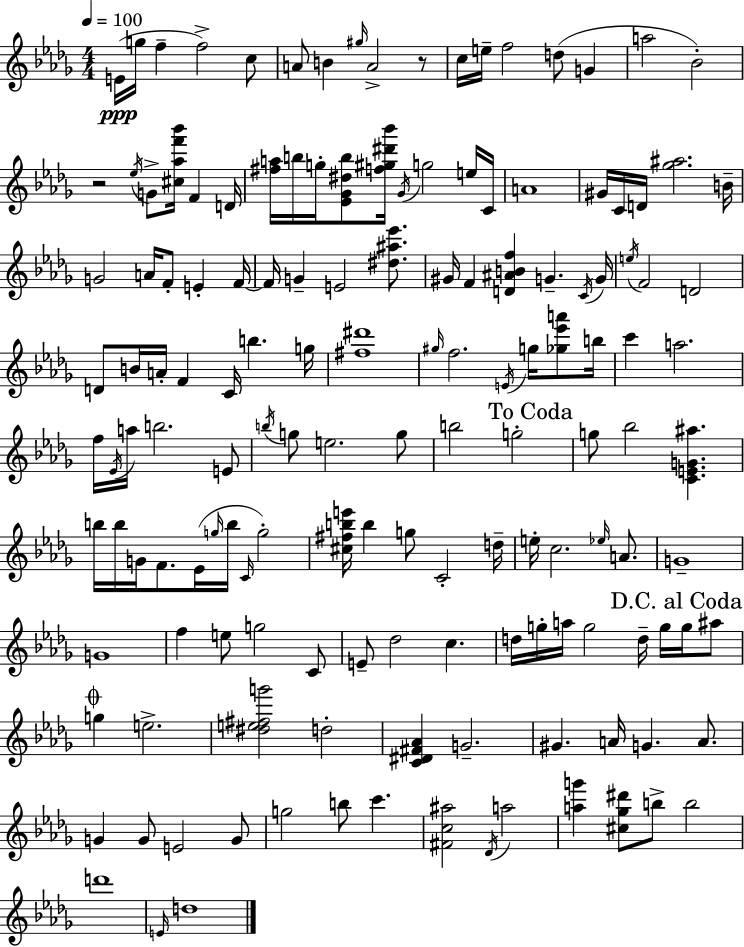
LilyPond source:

{
  \clef treble
  \numericTimeSignature
  \time 4/4
  \key bes \minor
  \tempo 4 = 100
  e'16(\ppp g''16 f''4-- f''2->) c''8 | a'8 b'4 \grace { gis''16 } a'2-> r8 | c''16 e''16-- f''2 d''8( g'4 | a''2 bes'2-.) | \break r2 \acciaccatura { ees''16 } g'8-> <cis'' aes'' f''' bes'''>16 f'4 d'16 | <fis'' a''>16 b''16 g''16-. <ees' ges' dis'' b''>8 <f'' gis'' dis''' bes'''>16 \acciaccatura { ges'16 } g''2 e''16 c'16 | a'1 | gis'16 c'16 d'16 <ges'' ais''>2. b'16-- | \break g'2 a'16 f'8-. e'4-. f'16~ | f'16 g'4-- e'2 <dis'' ais'' ees'''>8. | gis'16 f'4 <d' ais' b' f''>4 g'4.-- \acciaccatura { c'16 } g'16 | \acciaccatura { e''16 } f'2 d'2 | \break d'8 b'16 a'16-. f'4 c'16 b''4. g''16 | <fis'' dis'''>1 | \grace { gis''16 } f''2. \acciaccatura { e'16 } g''16 <ges'' ees''' a'''>8 b''16 | c'''4 a''2. | \break f''16 \acciaccatura { ees'16 } a''16 b''2. e'8 | \acciaccatura { b''16 } g''8 e''2. g''8 | b''2 g''2-. | \once \override Score.RehearsalMark.break-visibility = #begin-of-line-invisible \once \override Score.RehearsalMark.self-alignment-X = #RIGHT \mark "To Coda" g''8 bes''2 <c' e' g' ais''>4. | \break b''16 b''16 g'16 f'8. ees'16( \grace { g''16 } b''16 \grace { c'16 } g''2-.) | <cis'' fis'' b'' e'''>16 b''4 g''8 c'2-. d''16-- | e''16-. c''2. \grace { ees''16 } a'8. | g'1-- | \break g'1 | f''4 e''8 g''2 c'8 | e'8-- des''2 c''4. | d''16 g''16-. a''16 g''2 d''16-- g''16 g''16 ais''8 | \break \once \override Score.RehearsalMark.break-visibility = #begin-of-line-invisible \once \override Score.RehearsalMark.self-alignment-X = #RIGHT \mark "D.C. al Coda" <>^\markup { \musicglyph "scripts.coda" } g''4 e''2.-> | <dis'' e'' fis'' g'''>2 d''2-. | <c' dis' fis' aes'>4 g'2.-- | gis'4. a'16 g'4. a'8. | \break g'4 g'8 e'2 g'8 | g''2 b''8 c'''4. | <fis' c'' ais''>2 \acciaccatura { des'16 } a''2 | <a'' g'''>4 <cis'' ges'' dis'''>8 b''8-> b''2 | \break d'''1 | \grace { e'16 } d''1 | \bar "|."
}